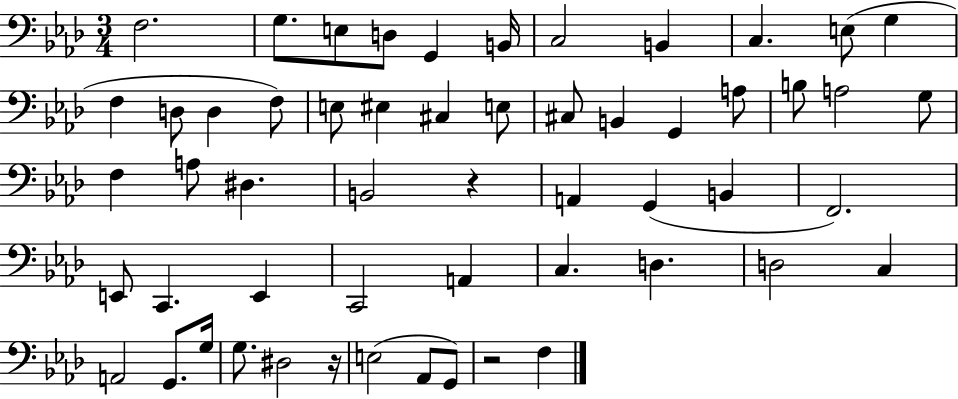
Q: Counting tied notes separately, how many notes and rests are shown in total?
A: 55